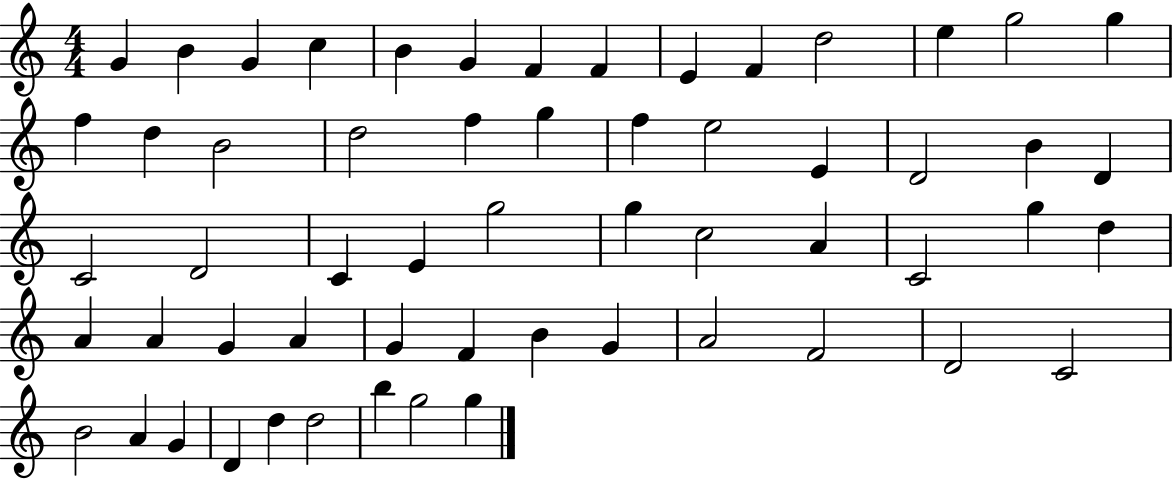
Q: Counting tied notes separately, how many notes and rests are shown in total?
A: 58